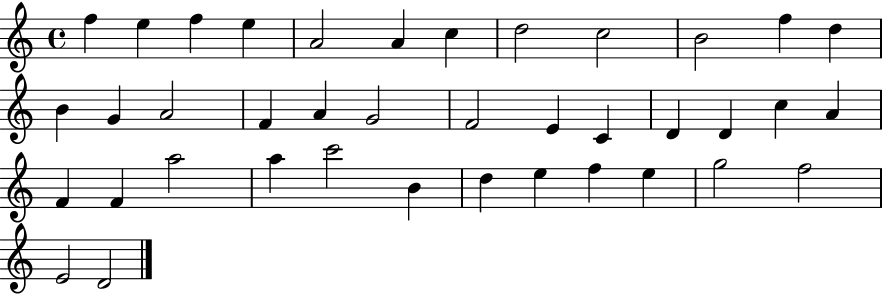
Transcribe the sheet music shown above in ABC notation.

X:1
T:
M:C
L:1/8
K:C
f2 e2 f2 e2 | A4 A2 c2 | d4 c4 | B4 f2 d2 |
B2 G2 A4 | F2 A2 G4 | F4 E2 C2 | D2 D2 c2 A2 |
F2 F2 a4 | a2 c'4 B2 | d2 e2 f2 e2 | g4 f4 |
E4 D4 |]